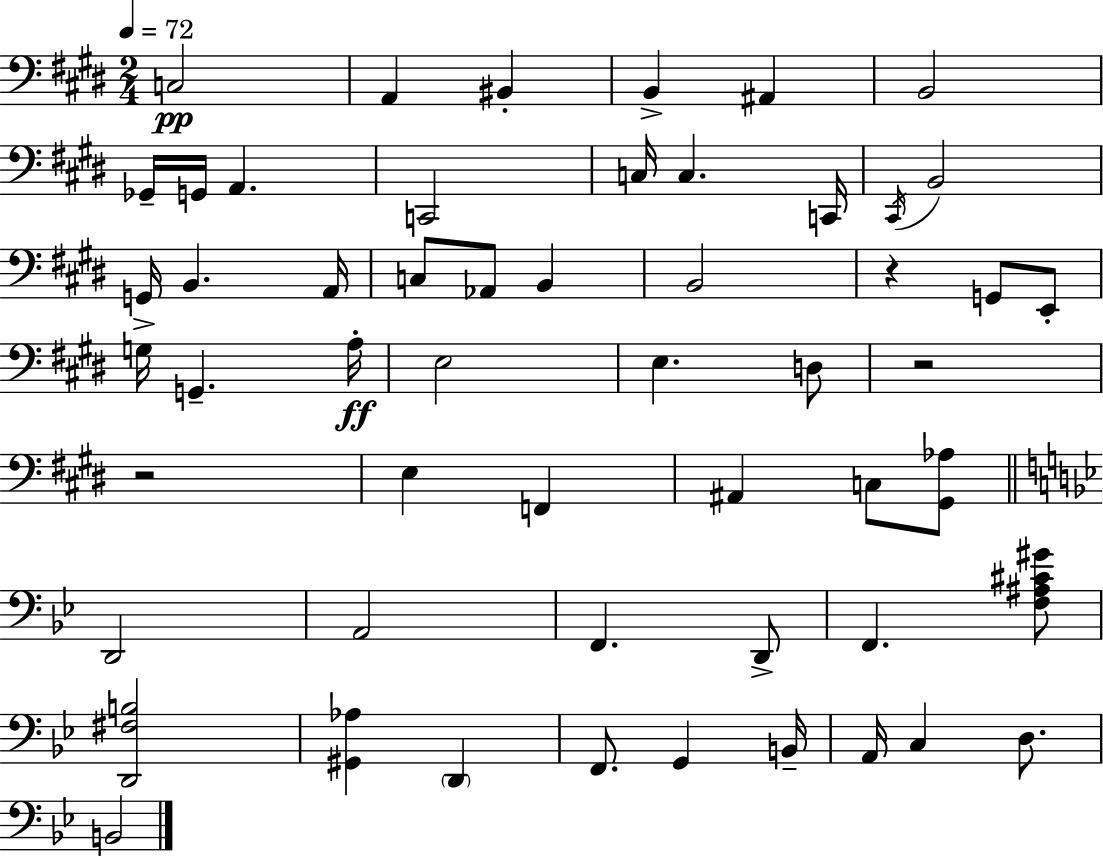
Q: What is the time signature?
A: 2/4